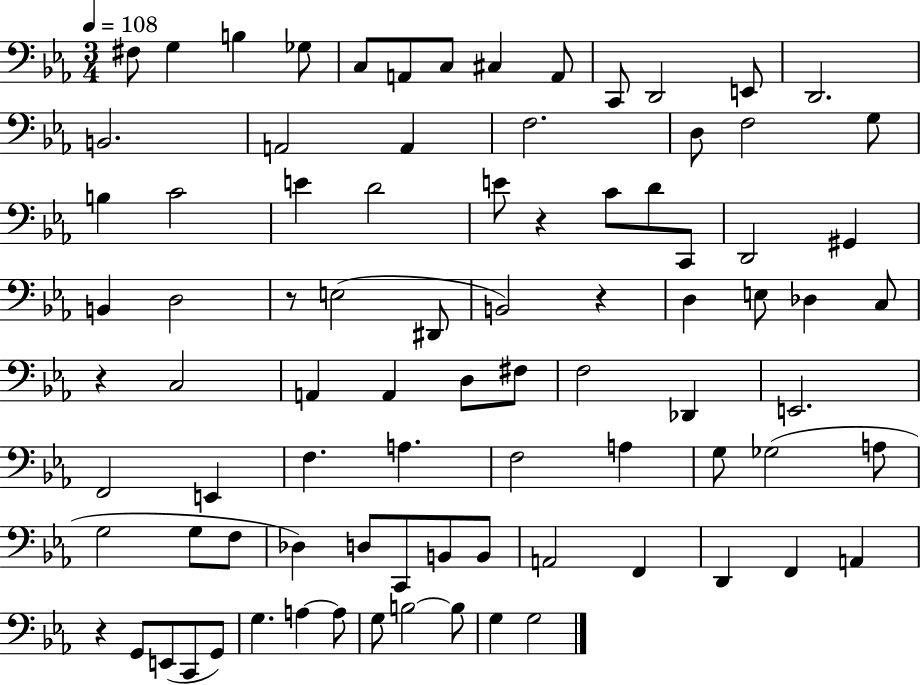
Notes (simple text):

F#3/e G3/q B3/q Gb3/e C3/e A2/e C3/e C#3/q A2/e C2/e D2/h E2/e D2/h. B2/h. A2/h A2/q F3/h. D3/e F3/h G3/e B3/q C4/h E4/q D4/h E4/e R/q C4/e D4/e C2/e D2/h G#2/q B2/q D3/h R/e E3/h D#2/e B2/h R/q D3/q E3/e Db3/q C3/e R/q C3/h A2/q A2/q D3/e F#3/e F3/h Db2/q E2/h. F2/h E2/q F3/q. A3/q. F3/h A3/q G3/e Gb3/h A3/e G3/h G3/e F3/e Db3/q D3/e C2/e B2/e B2/e A2/h F2/q D2/q F2/q A2/q R/q G2/e E2/e C2/e G2/e G3/q. A3/q A3/e G3/e B3/h B3/e G3/q G3/h